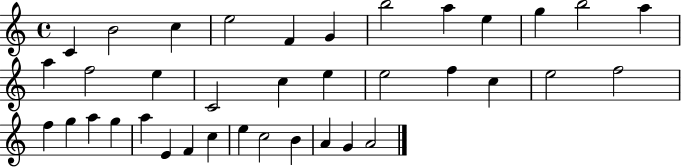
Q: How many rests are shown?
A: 0